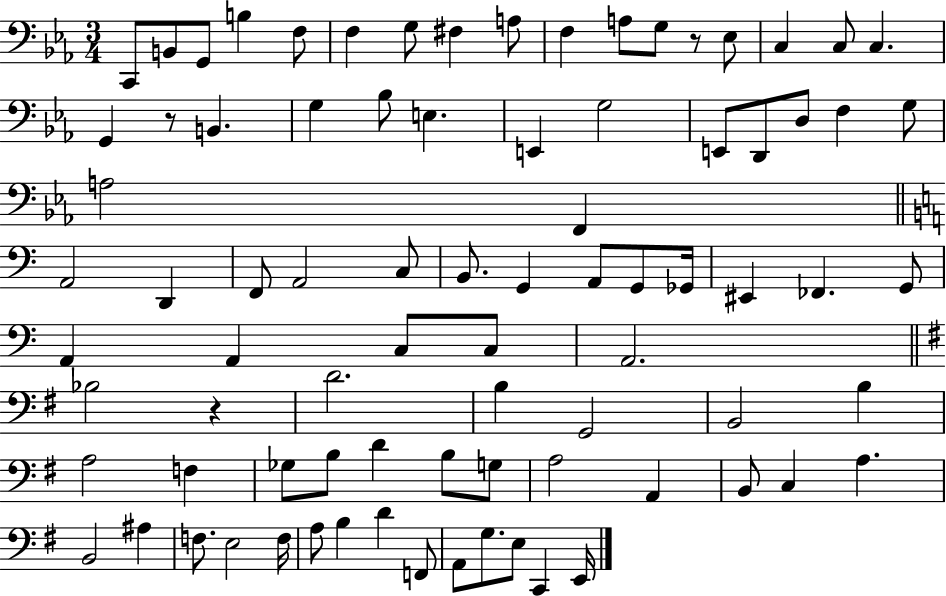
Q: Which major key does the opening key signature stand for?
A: Eb major